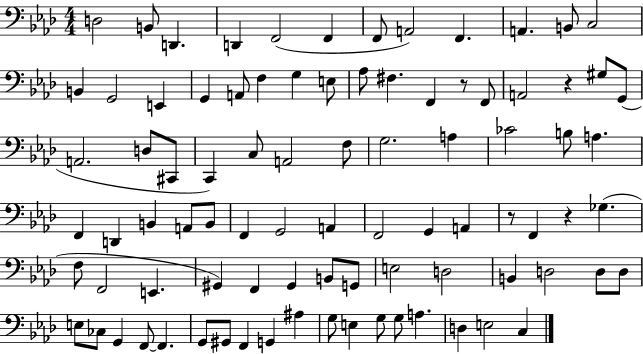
D3/h B2/e D2/q. D2/q F2/h F2/q F2/e A2/h F2/q. A2/q. B2/e C3/h B2/q G2/h E2/q G2/q A2/e F3/q G3/q E3/e Ab3/e F#3/q. F2/q R/e F2/e A2/h R/q G#3/e G2/e A2/h. D3/e C#2/e C2/q C3/e A2/h F3/e G3/h. A3/q Cb4/h B3/e A3/q. F2/q D2/q B2/q A2/e B2/e F2/q G2/h A2/q F2/h G2/q A2/q R/e F2/q R/q Gb3/q. F3/e F2/h E2/q. G#2/q F2/q G#2/q B2/e G2/e E3/h D3/h B2/q D3/h D3/e D3/e E3/e Cb3/e G2/q F2/e F2/q. G2/e G#2/e F2/q G2/q A#3/q G3/e E3/q G3/e G3/e A3/q. D3/q E3/h C3/q